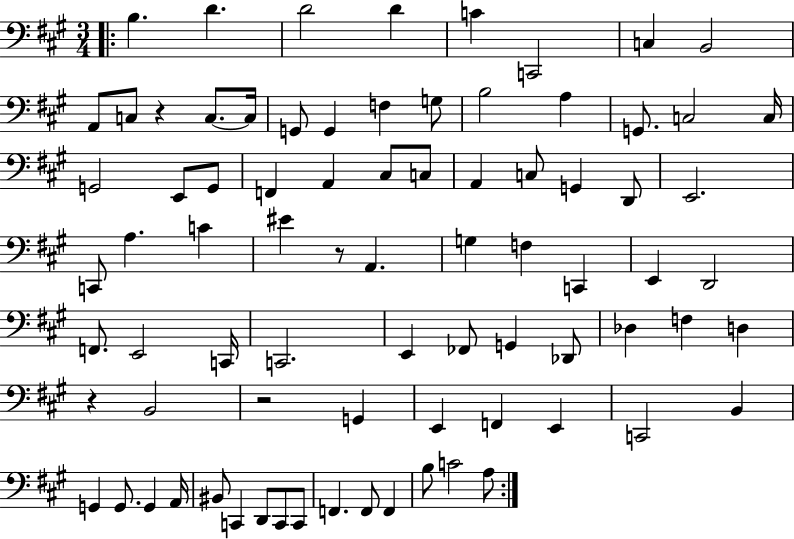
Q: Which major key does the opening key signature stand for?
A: A major